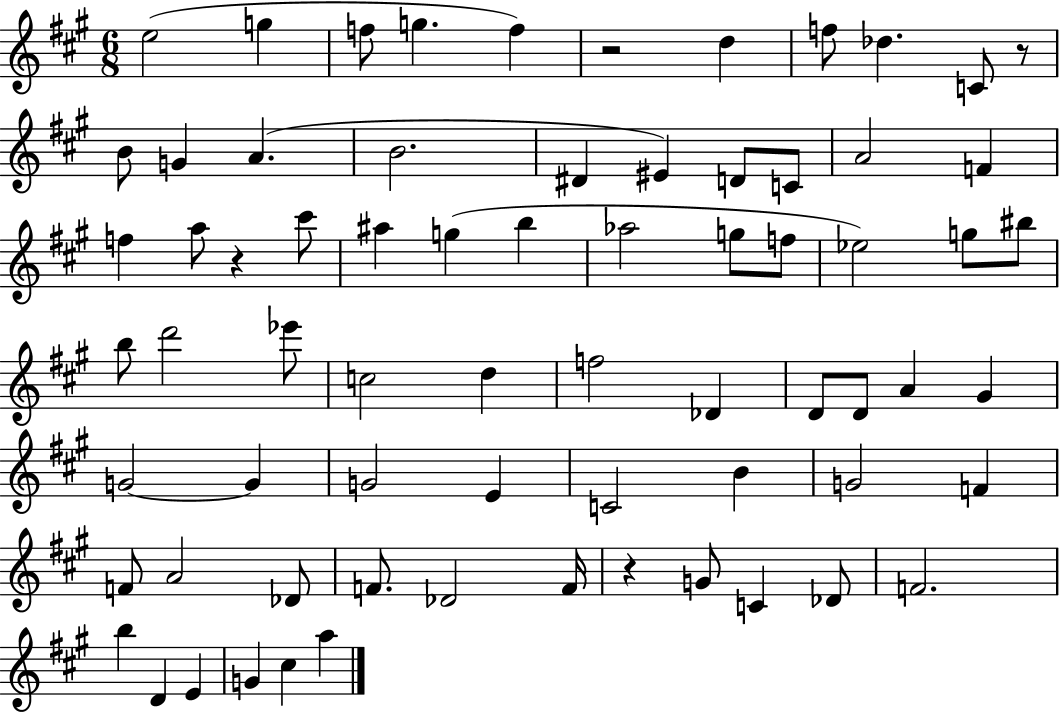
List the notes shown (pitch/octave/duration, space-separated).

E5/h G5/q F5/e G5/q. F5/q R/h D5/q F5/e Db5/q. C4/e R/e B4/e G4/q A4/q. B4/h. D#4/q E#4/q D4/e C4/e A4/h F4/q F5/q A5/e R/q C#6/e A#5/q G5/q B5/q Ab5/h G5/e F5/e Eb5/h G5/e B#5/e B5/e D6/h Eb6/e C5/h D5/q F5/h Db4/q D4/e D4/e A4/q G#4/q G4/h G4/q G4/h E4/q C4/h B4/q G4/h F4/q F4/e A4/h Db4/e F4/e. Db4/h F4/s R/q G4/e C4/q Db4/e F4/h. B5/q D4/q E4/q G4/q C#5/q A5/q